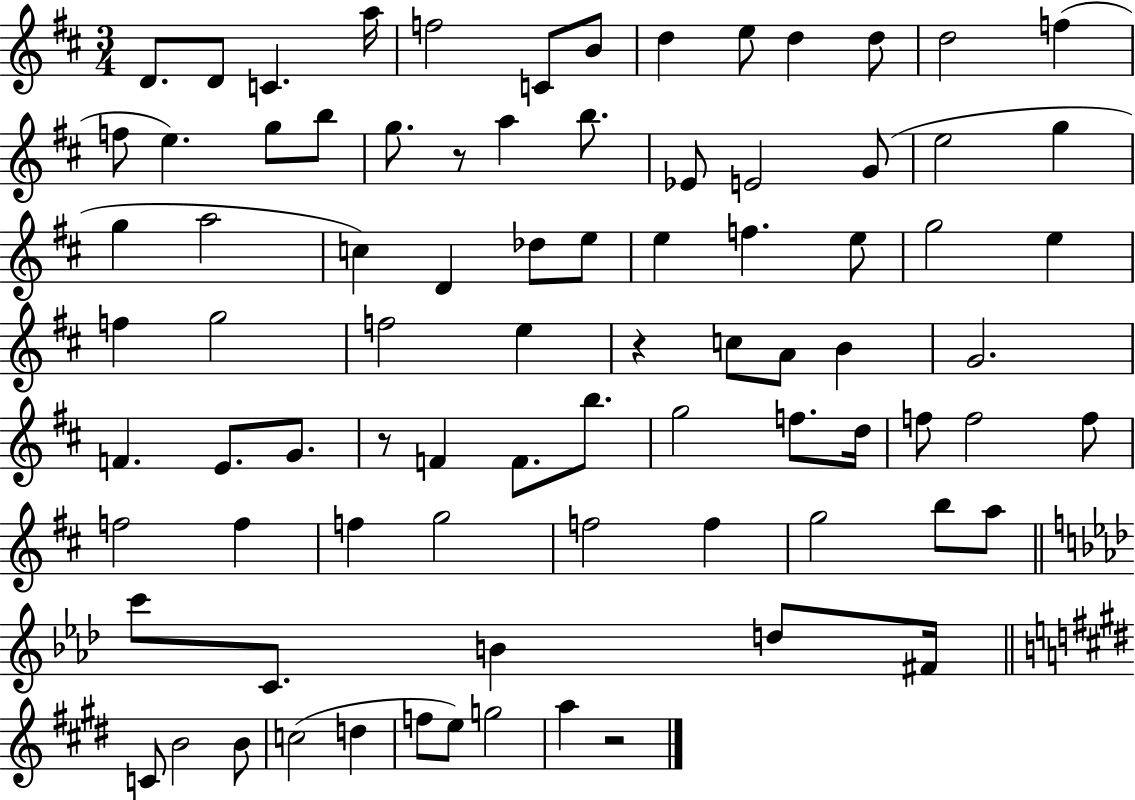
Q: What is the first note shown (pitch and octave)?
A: D4